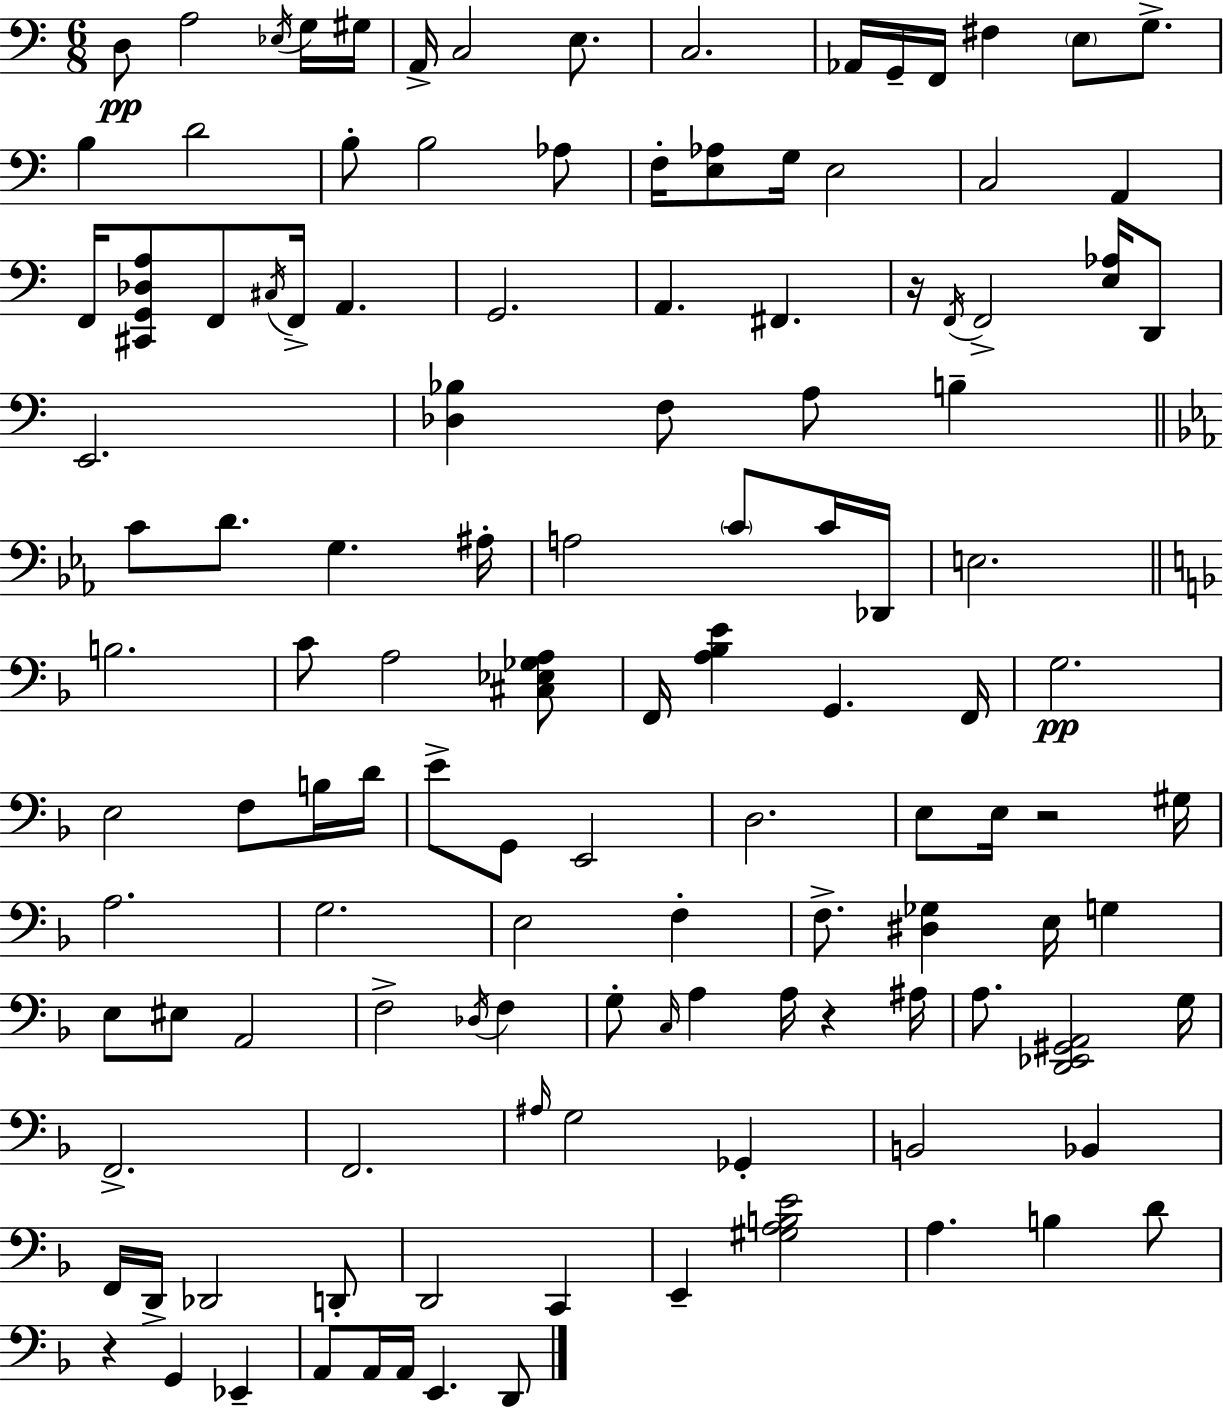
{
  \clef bass
  \numericTimeSignature
  \time 6/8
  \key c \major
  d8\pp a2 \acciaccatura { ees16 } g16 gis16 | a,16-> c2 e8. | c2. | aes,16 g,16-- f,16 fis4 \parenthesize e8 g8.-> | \break b4 d'2 | b8-. b2 aes8 | f16-. <e aes>8 g16 e2 | c2 a,4 | \break f,16 <cis, g, des a>8 f,8 \acciaccatura { cis16 } f,16-> a,4. | g,2. | a,4. fis,4. | r16 \acciaccatura { f,16 } f,2-> <e aes>16 d,8 | \break e,2. | <des bes>4 f8 a8 b4-- | \bar "||" \break \key ees \major c'8 d'8. g4. ais16-. | a2 \parenthesize c'8 c'16 des,16 | e2. | \bar "||" \break \key f \major b2. | c'8 a2 <cis ees ges a>8 | f,16 <a bes e'>4 g,4. f,16 | g2.\pp | \break e2 f8 b16 d'16 | e'8-> g,8 e,2 | d2. | e8 e16 r2 gis16 | \break a2. | g2. | e2 f4-. | f8.-> <dis ges>4 e16 g4 | \break e8 eis8 a,2 | f2-> \acciaccatura { des16 } f4 | g8-. \grace { c16 } a4 a16 r4 ais16 | a8. <d, ees, gis, a,>2 g16 | \break f,2.-> | f,2. | \grace { ais16 } g2 ges,4-. | b,2 bes,4 | \break f,16 d,16-> des,2 d,8-. | d,2 c,4 | e,4-- <gis a b e'>2 | a4. b4 d'8 | \break r4 g,4 ees,4-- | a,8 a,16 a,16 e,4. d,8 | \bar "|."
}